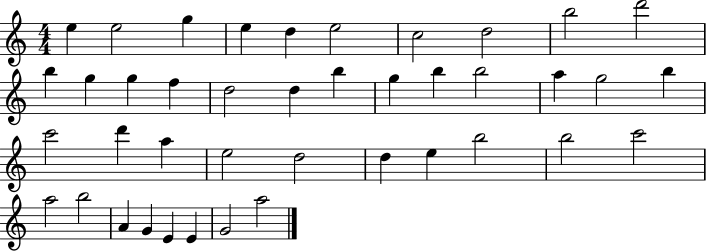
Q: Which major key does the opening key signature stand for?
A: C major